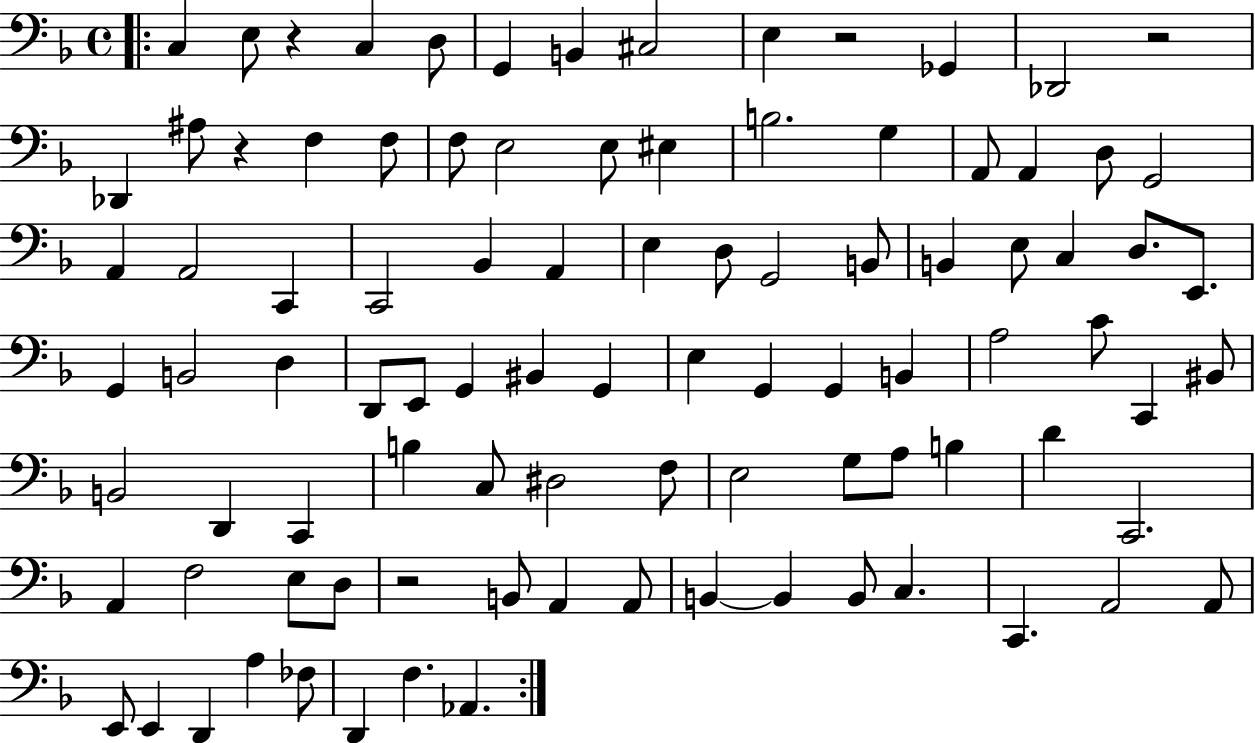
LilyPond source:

{
  \clef bass
  \time 4/4
  \defaultTimeSignature
  \key f \major
  \repeat volta 2 { \bar ".|:" c4 e8 r4 c4 d8 | g,4 b,4 cis2 | e4 r2 ges,4 | des,2 r2 | \break des,4 ais8 r4 f4 f8 | f8 e2 e8 eis4 | b2. g4 | a,8 a,4 d8 g,2 | \break a,4 a,2 c,4 | c,2 bes,4 a,4 | e4 d8 g,2 b,8 | b,4 e8 c4 d8. e,8. | \break g,4 b,2 d4 | d,8 e,8 g,4 bis,4 g,4 | e4 g,4 g,4 b,4 | a2 c'8 c,4 bis,8 | \break b,2 d,4 c,4 | b4 c8 dis2 f8 | e2 g8 a8 b4 | d'4 c,2. | \break a,4 f2 e8 d8 | r2 b,8 a,4 a,8 | b,4~ b,4 b,8 c4. | c,4. a,2 a,8 | \break e,8 e,4 d,4 a4 fes8 | d,4 f4. aes,4. | }
}